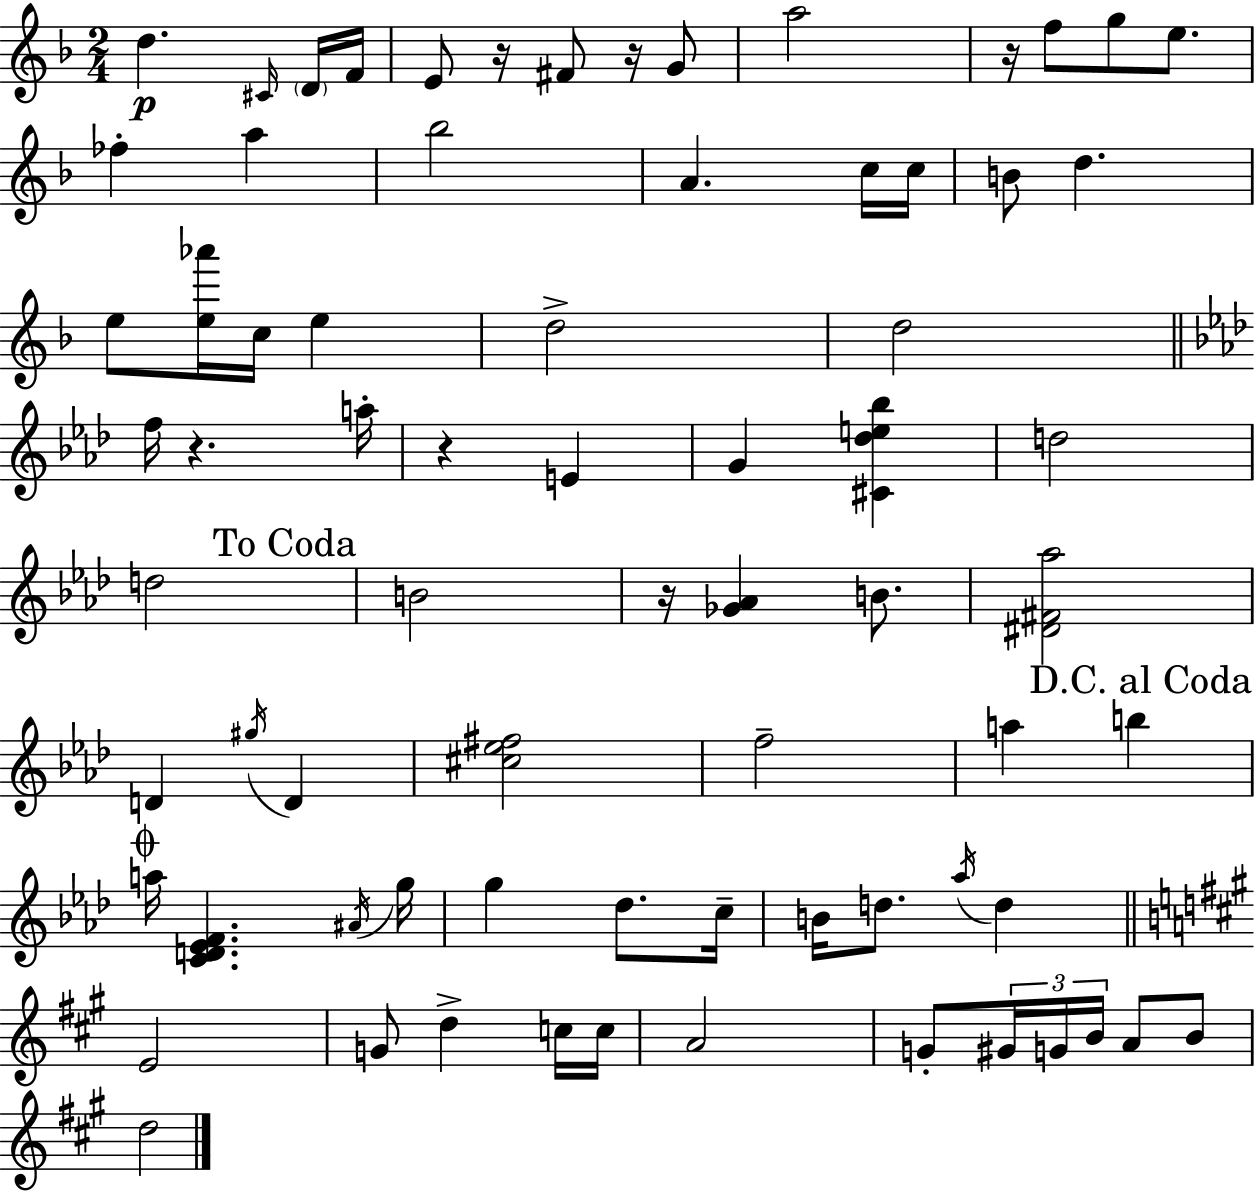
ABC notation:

X:1
T:
M:2/4
L:1/8
K:F
!p!d3 {^C/2} D/2 F/2 | E z/2 ^F z/2 G | a4 | z/2 f g e3/2 |
._f2 a2 | b4 | A3 c/2 c/2 | =B d3 |
e [e_a']/2 c/2 e2 | !accent!d4 | d4 ||
K:Fm
f/2 z3 .=a/2 | z2 =E2 | G2 [^Cd=eb]2 | =d4 |
=d4 "^To Coda"| =B4 | z/2 [_GA]2 =B3/2 | [^D^Fa]4 |
=D2 {/^g/2} =D2 | [^ce^f]4 | !tenuto!f4 | =a2 =b2 "^D.C. al Coda"|
!coda!=a/2 [C=DEF]3 {/^A/2} g/2 | g2 d3/2 !tenuto!c/2 | =B/2 =d3/2 {/a/2} =d2 ||
K:A
E4 | =G !accent!d2 =c/2 =c/2 | A4 | .=G (3^G/2 =G/2 B/2 A B |
d4 |]